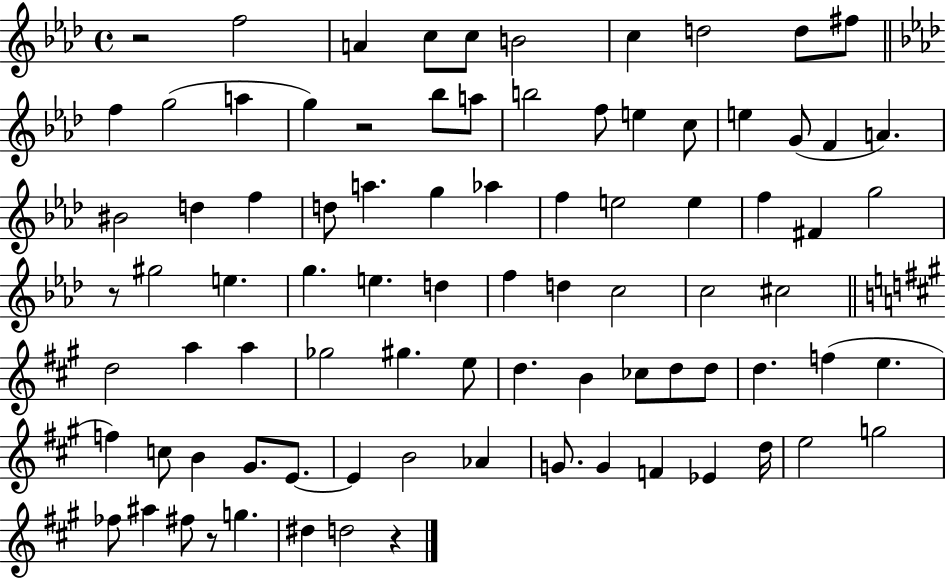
X:1
T:
M:C
L:1/8
K:Ab
z4 f4 | =A2 c c =B4 | c2 =d4 =d ^f ||
K:Fm
f2 (g4 =a2 | g2) z4 b =a | =b4 f =e2 c | =e2 (G F2 =A3) |
^B4 =d2 f2 | =d =a3 g2 _a2 | f2 =e4 =e2 | f2 ^F2 g4 |
z ^g4 =e3 | g3 =e3 =d2 | f2 =d2 c4 | c4 ^c4 ||
K:A
d4 a2 a2 | _g4 ^g3 e | d3 B2 _c d d | d3 (=f2 e3 |
=f2) =c B2 G3/2 E3/2- | E2 B4 _A2 | =G3/2 =G2 =F2 _E2 d/2 | e4 =g4 |
_f ^a2 ^f z =g3 | ^d2 =d4 z2 |]